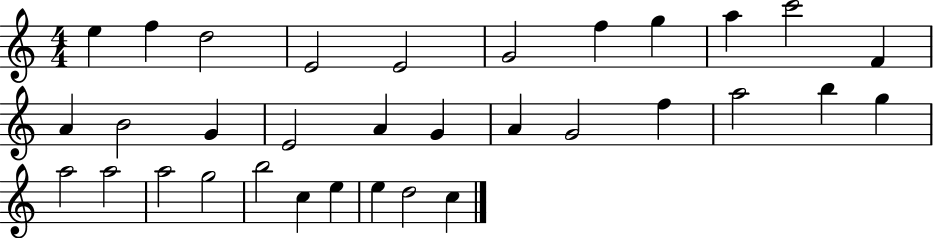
E5/q F5/q D5/h E4/h E4/h G4/h F5/q G5/q A5/q C6/h F4/q A4/q B4/h G4/q E4/h A4/q G4/q A4/q G4/h F5/q A5/h B5/q G5/q A5/h A5/h A5/h G5/h B5/h C5/q E5/q E5/q D5/h C5/q